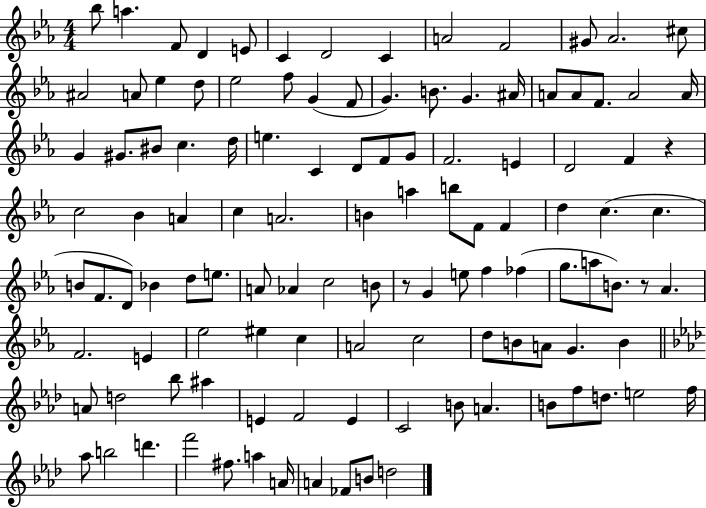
X:1
T:
M:4/4
L:1/8
K:Eb
b =a3 F D2 =E | C2 D4 C2 | =A4 F4 | ^G A6 ^c |
^A4 =A e2 d | e4 f (G2 F | G3) =B3/2 G3 ^A/2 | =A =A F3/2 =A4 =A/2 |
G2 ^G3/2 ^B c3 d/2 | =e3 C2 D F G | F6 =E2 | D4 F2 z2 |
c4 B2 =A2 | c2 =A6 | =B2 =a2 =b F F2 | d2 (c3 c3 |
=B F3/2 D) _B2 d =e3/2 | =A _A2 c4 =B | z G2 =e f2 (_f2 | g3/2 =a =B3/2) z _A3 |
F6 =E2 | e4 ^e2 c2 | =A4 c4 | d =B =A G3 =B2 ||
K:Fm
=A =d4 b ^a2 | =E2 F4 =E2 | C4 =B =A3 | =B f =d3/2 =e4 f/2 |
a =b4 =d'3 | f'4 ^f3/2 =a2 =A/2 | =A2 _F =B =d4 |]